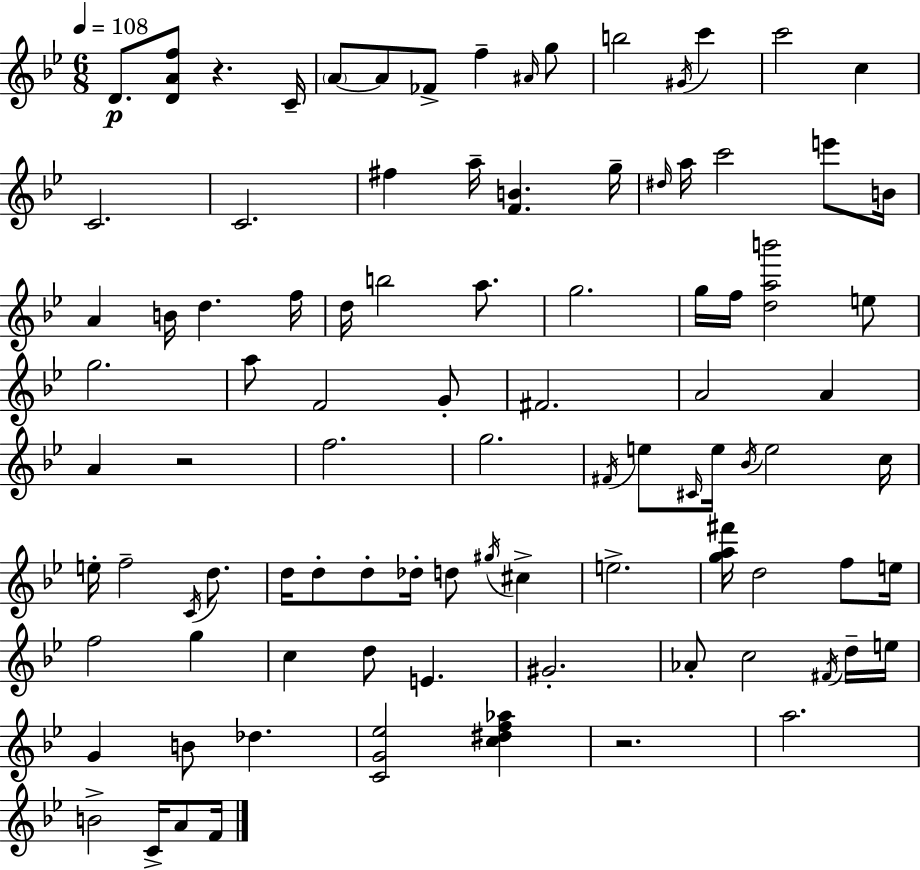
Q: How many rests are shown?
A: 3